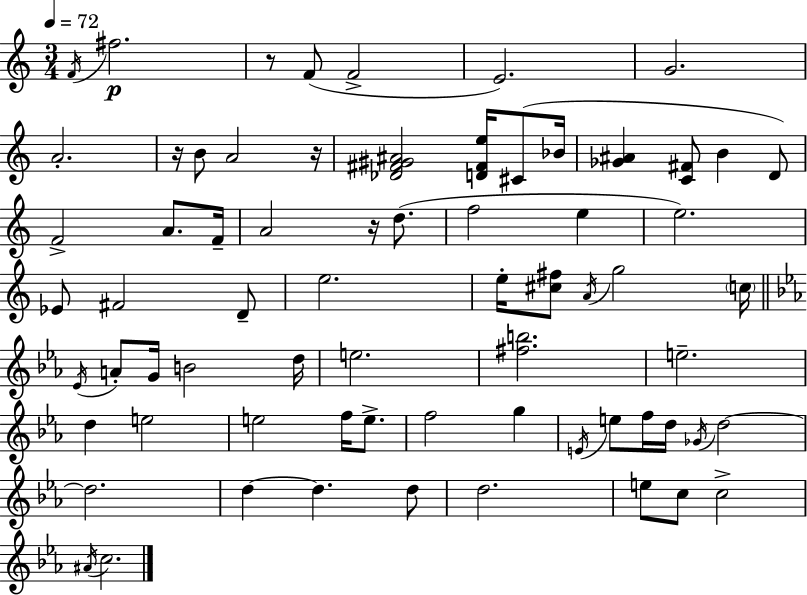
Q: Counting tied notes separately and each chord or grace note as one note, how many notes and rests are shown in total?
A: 69